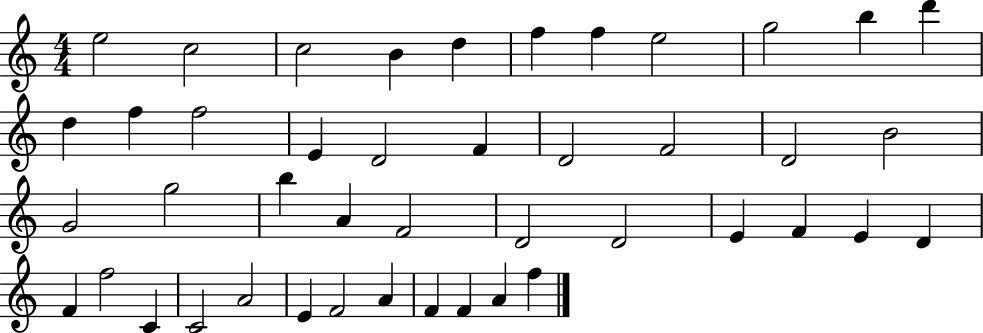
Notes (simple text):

E5/h C5/h C5/h B4/q D5/q F5/q F5/q E5/h G5/h B5/q D6/q D5/q F5/q F5/h E4/q D4/h F4/q D4/h F4/h D4/h B4/h G4/h G5/h B5/q A4/q F4/h D4/h D4/h E4/q F4/q E4/q D4/q F4/q F5/h C4/q C4/h A4/h E4/q F4/h A4/q F4/q F4/q A4/q F5/q